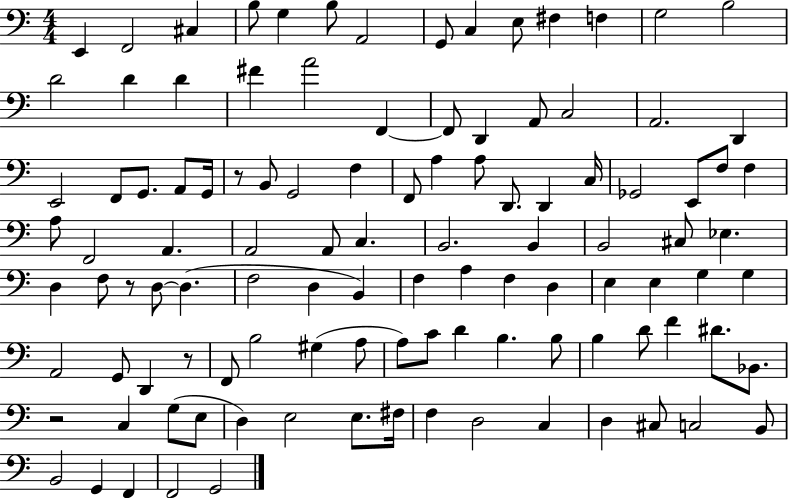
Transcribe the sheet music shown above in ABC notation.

X:1
T:
M:4/4
L:1/8
K:C clef=bass
E,,2 F,,4 ^C,2 | B, G,2 B, A,,4 | G,, C,2 E, ^F,2 =F,2 | G,4 B,4 |
D4 D2 D2 | ^F2 A4 =F,,2- | F,, D,,2 A,, C,4 | A,,6 D,,2 |
E,,4 F,, G,,3/2 A,, G,,/2 | z B,, G,,4 F,2 | F,, A,2 A, D,,3/2 D,,2 C,/2 | _G,,4 E,, F, F,2 |
A, F,,4 A,,3 | A,,4 A,, C,3 | B,,6 B,,2 | B,,4 ^C, _E,3 |
D,2 F, z D,- (D,3 | F,4 D,2 B,,2) | F,2 A,2 F,2 D,2 | E,2 E,2 G,2 G,2 |
A,,4 G,, D,,2 z | F,, B,4 (^G,2 A, | A,) C D2 B,3 B, | B,2 D F2 ^D3/2 _B,,3/2 |
z4 C,2 (G, E, | D,2) E,4 E,3/2 ^F,/2 | F,2 D,4 C,2 | D,2 ^C, =C,4 B,, |
B,,4 G,,2 F,,2 | F,,4 G,,4 |]